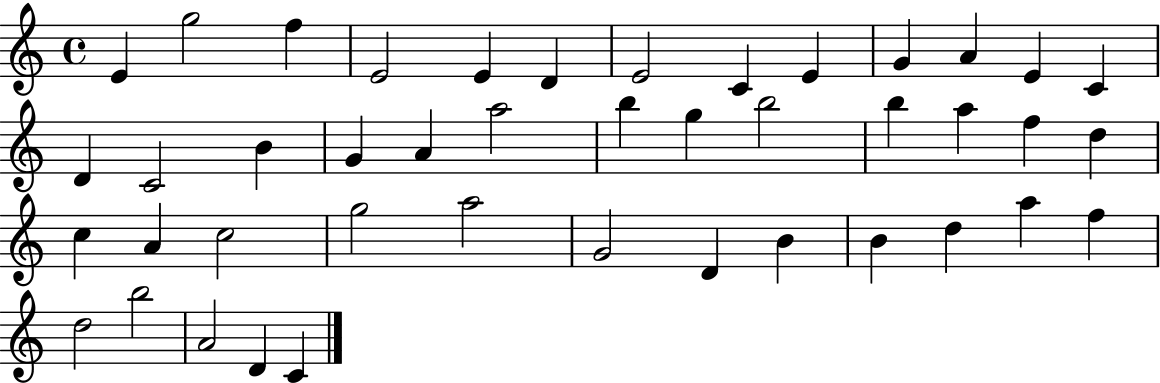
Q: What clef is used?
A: treble